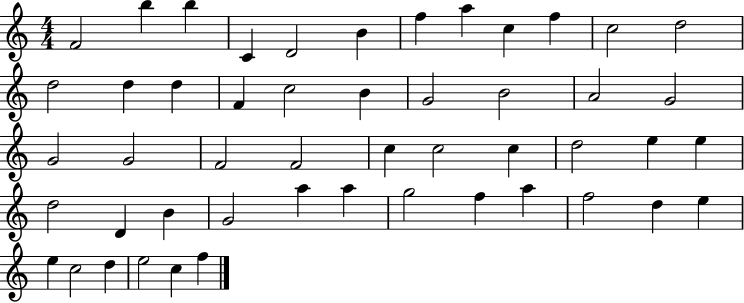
{
  \clef treble
  \numericTimeSignature
  \time 4/4
  \key c \major
  f'2 b''4 b''4 | c'4 d'2 b'4 | f''4 a''4 c''4 f''4 | c''2 d''2 | \break d''2 d''4 d''4 | f'4 c''2 b'4 | g'2 b'2 | a'2 g'2 | \break g'2 g'2 | f'2 f'2 | c''4 c''2 c''4 | d''2 e''4 e''4 | \break d''2 d'4 b'4 | g'2 a''4 a''4 | g''2 f''4 a''4 | f''2 d''4 e''4 | \break e''4 c''2 d''4 | e''2 c''4 f''4 | \bar "|."
}